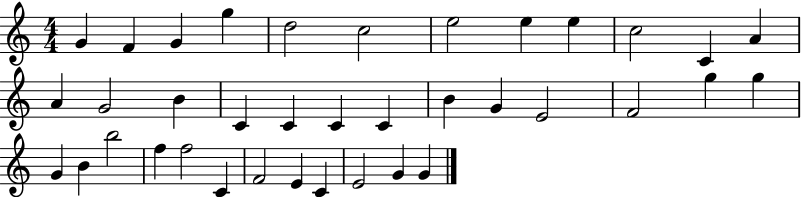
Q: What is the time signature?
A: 4/4